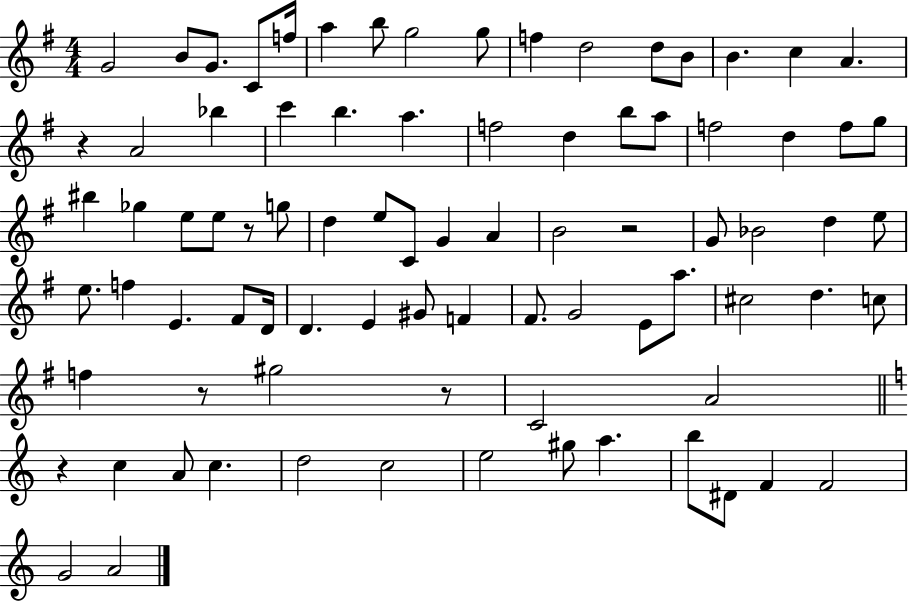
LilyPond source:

{
  \clef treble
  \numericTimeSignature
  \time 4/4
  \key g \major
  g'2 b'8 g'8. c'8 f''16 | a''4 b''8 g''2 g''8 | f''4 d''2 d''8 b'8 | b'4. c''4 a'4. | \break r4 a'2 bes''4 | c'''4 b''4. a''4. | f''2 d''4 b''8 a''8 | f''2 d''4 f''8 g''8 | \break bis''4 ges''4 e''8 e''8 r8 g''8 | d''4 e''8 c'8 g'4 a'4 | b'2 r2 | g'8 bes'2 d''4 e''8 | \break e''8. f''4 e'4. fis'8 d'16 | d'4. e'4 gis'8 f'4 | fis'8. g'2 e'8 a''8. | cis''2 d''4. c''8 | \break f''4 r8 gis''2 r8 | c'2 a'2 | \bar "||" \break \key a \minor r4 c''4 a'8 c''4. | d''2 c''2 | e''2 gis''8 a''4. | b''8 dis'8 f'4 f'2 | \break g'2 a'2 | \bar "|."
}